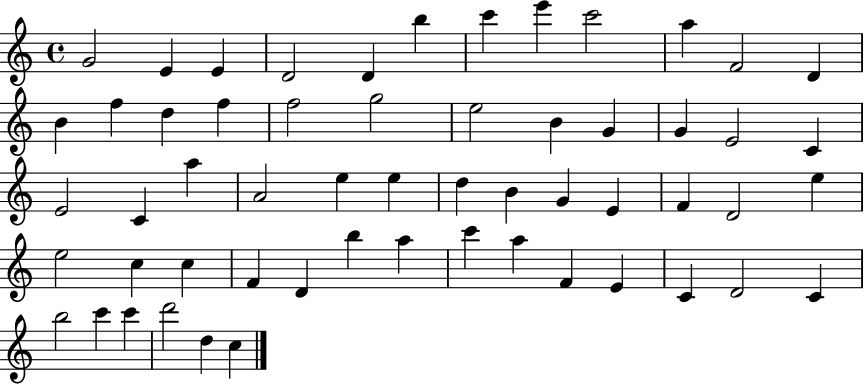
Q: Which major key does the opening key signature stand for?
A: C major